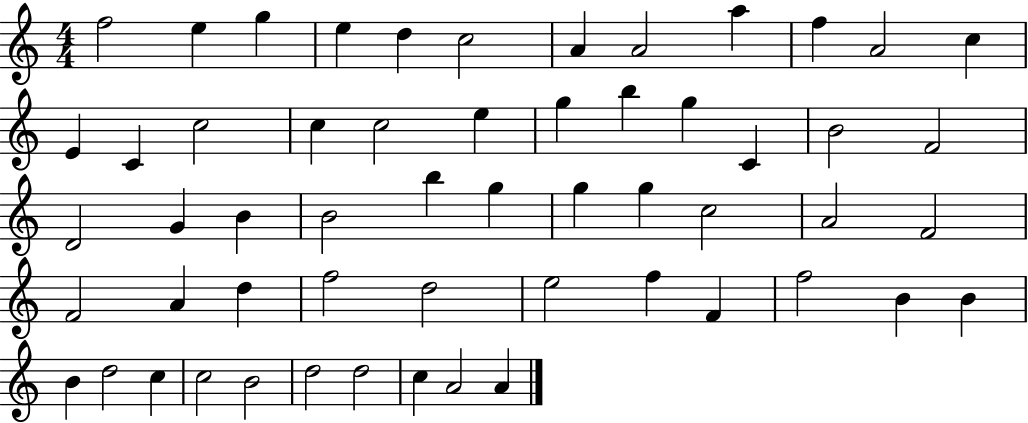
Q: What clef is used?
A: treble